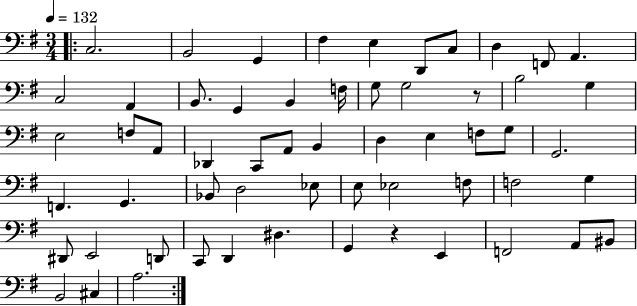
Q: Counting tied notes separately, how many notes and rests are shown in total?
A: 58